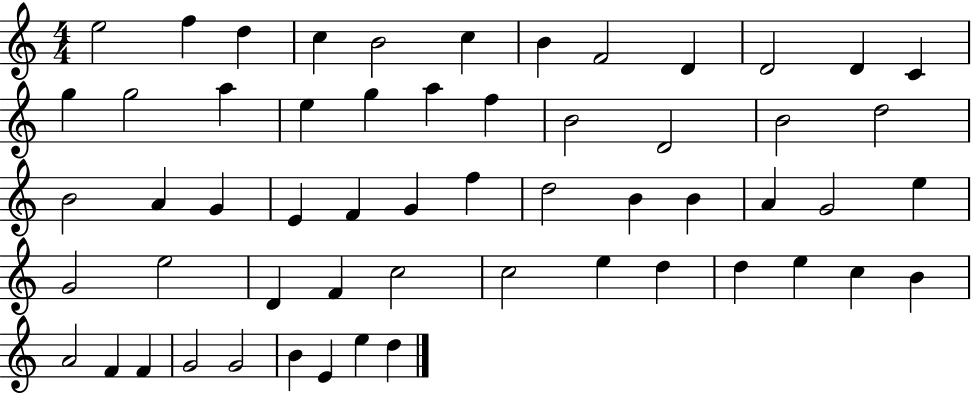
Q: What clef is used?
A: treble